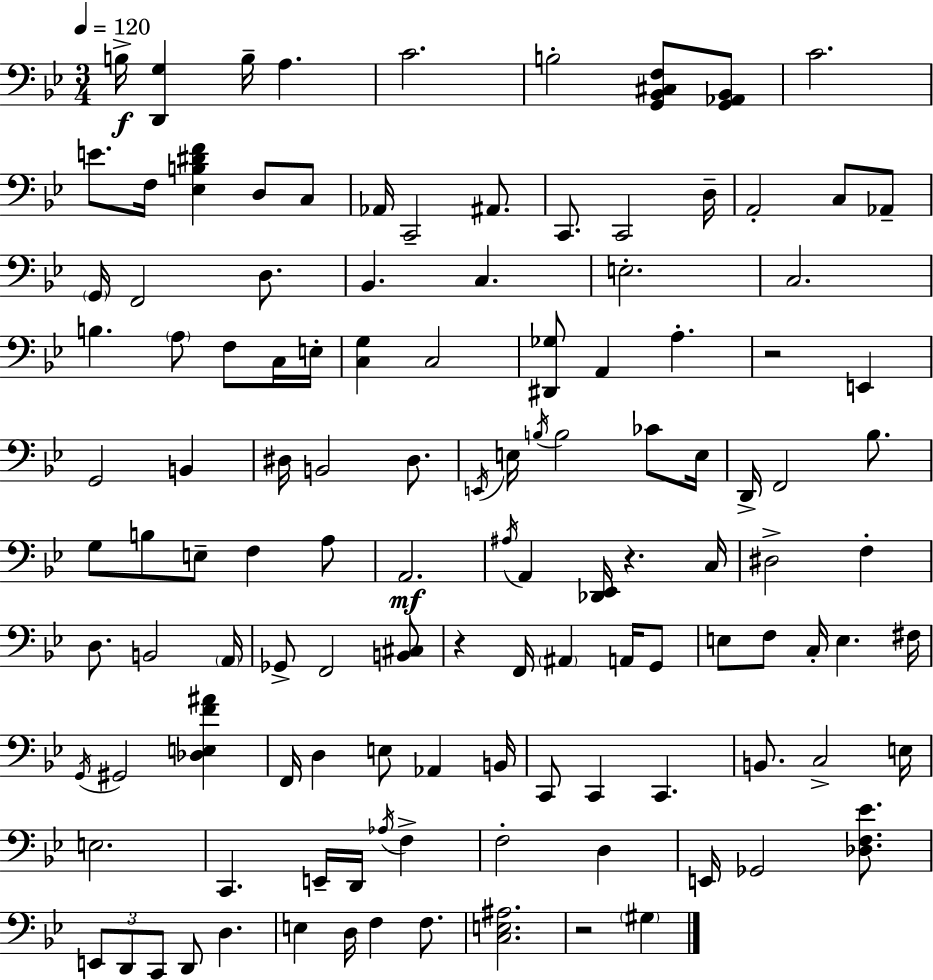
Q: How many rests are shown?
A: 4